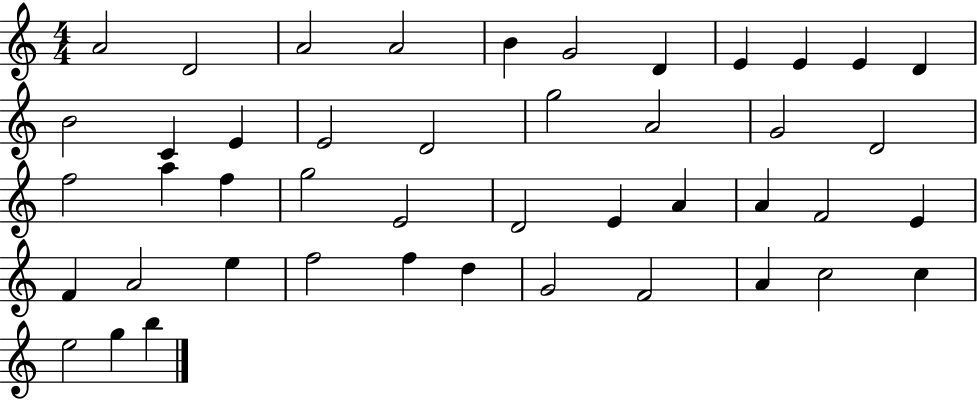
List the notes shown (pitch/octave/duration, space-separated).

A4/h D4/h A4/h A4/h B4/q G4/h D4/q E4/q E4/q E4/q D4/q B4/h C4/q E4/q E4/h D4/h G5/h A4/h G4/h D4/h F5/h A5/q F5/q G5/h E4/h D4/h E4/q A4/q A4/q F4/h E4/q F4/q A4/h E5/q F5/h F5/q D5/q G4/h F4/h A4/q C5/h C5/q E5/h G5/q B5/q